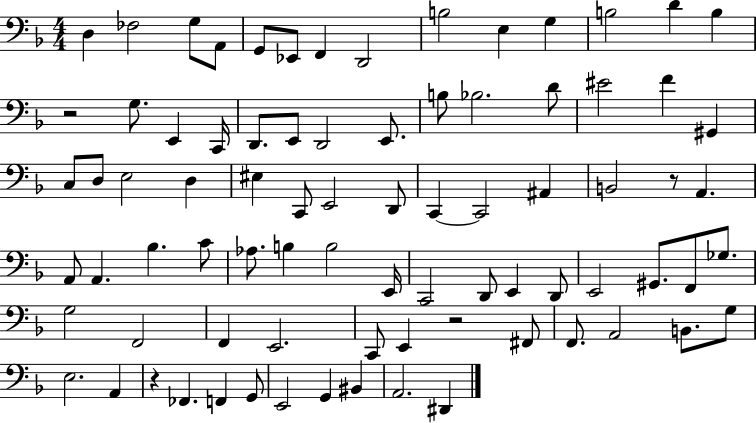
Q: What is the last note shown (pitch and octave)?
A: D#2